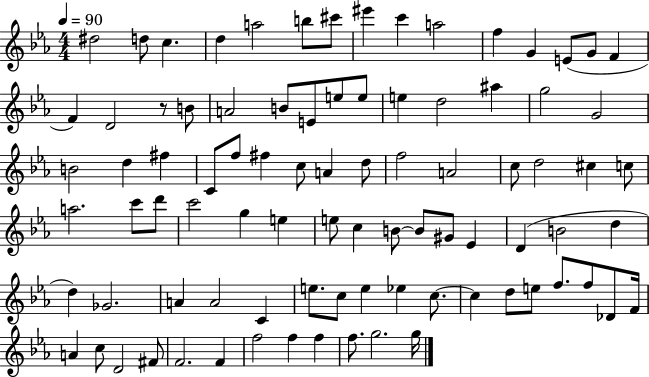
X:1
T:
M:4/4
L:1/8
Q:1/4=90
K:Eb
^d4 =d c3 | d2 =a4 =b ^c' | ^e'2 c'2 =a4 | f2 G2 (=E G F2 |
F2) D4 z =B | =A4 =B =E =e =e | =e2 d4 ^a2 | g4 G4 |
=B4 d2 ^f2 | C f ^f2 c =A2 d | f4 =A4 | c d4 ^c2 =c |
=a6 c' d' | c'4 g2 =e2 | =e c2 =B- =B ^G _E2 | (D2 =B4 d2 |
d2) _G6 | =A2 =A4 C2 | =e3/2 c =e2 _e2 c3/2- | c2 d =e f3/2 f _D F/2 |
=A2 c D4 ^F | F6 F2 | f4 f2 f2 | f3/2 g6 g/2 |]